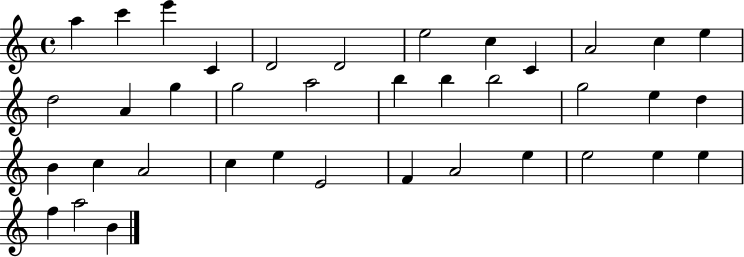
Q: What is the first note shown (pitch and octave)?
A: A5